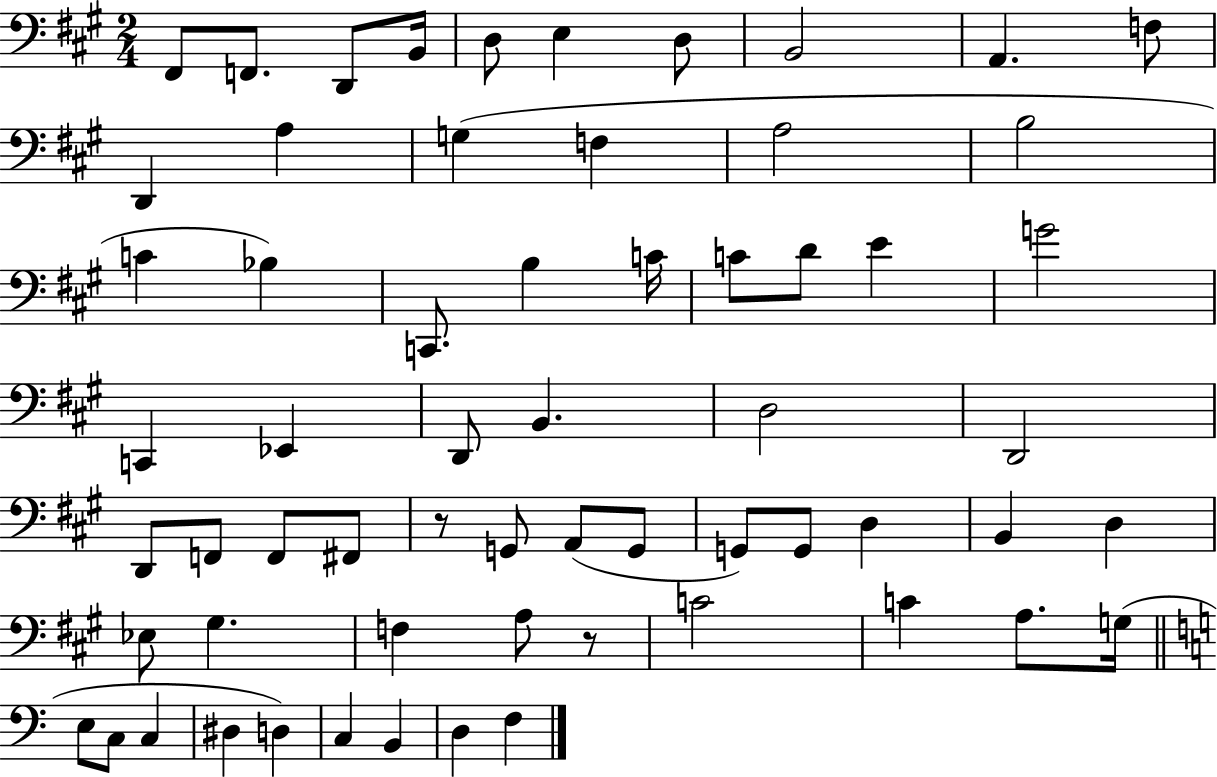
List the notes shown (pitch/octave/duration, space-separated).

F#2/e F2/e. D2/e B2/s D3/e E3/q D3/e B2/h A2/q. F3/e D2/q A3/q G3/q F3/q A3/h B3/h C4/q Bb3/q C2/e. B3/q C4/s C4/e D4/e E4/q G4/h C2/q Eb2/q D2/e B2/q. D3/h D2/h D2/e F2/e F2/e F#2/e R/e G2/e A2/e G2/e G2/e G2/e D3/q B2/q D3/q Eb3/e G#3/q. F3/q A3/e R/e C4/h C4/q A3/e. G3/s E3/e C3/e C3/q D#3/q D3/q C3/q B2/q D3/q F3/q